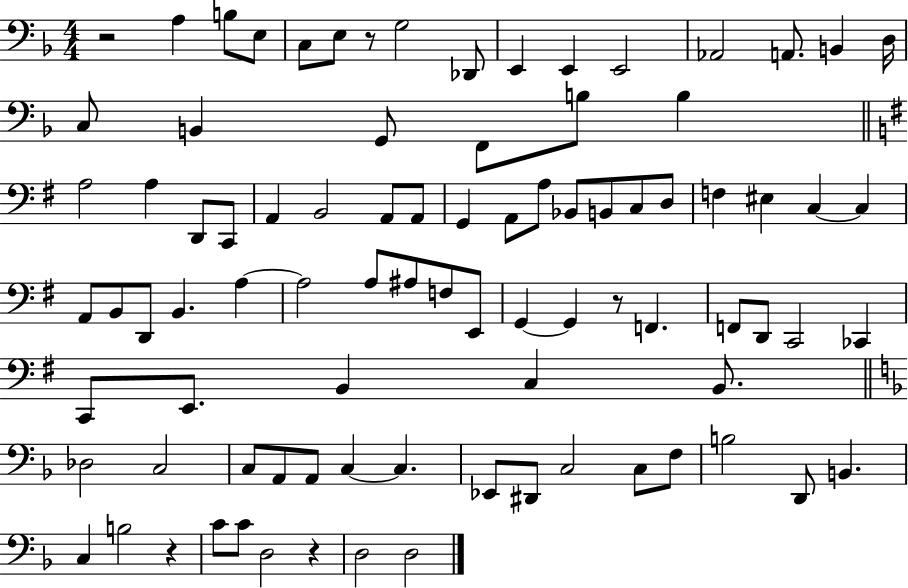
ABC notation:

X:1
T:
M:4/4
L:1/8
K:F clef=bass
z4 A,2 =B, E, | C, E, z G,4 _D,, | E,,2 E,,2 E,,4 | _A,,4 =A,,3/2 =B,,2 D,/2 |
C, =B,,2 G,, F,, =B, =B,2 ||
K:G clef=bass
A,4 A,2 D,, C,, | A,,2 B,,4 A,, A,, | G,,2 A,, A, _B,, =B,, C, D, | =F,2 ^E,2 C,2- C,2 |
A,, B,, D,, B,,3 A,2- | A,4 A, ^A, =F, E,, | G,,2- G,,2 z =F,,3 | =F,, D,, C,,4 _C,,2 |
C,, E,,3/2 B,,2 C,2 B,,3/2 ||
K:F clef=bass
_D,4 C,4 | C, A,, A,, C,2- C,3 | _E,, ^D,, C,4 C, F, | =B,4 D,, =B,,3 |
C,2 =B,4 z2 | C C D,4 z2 | D,4 D,4 |]